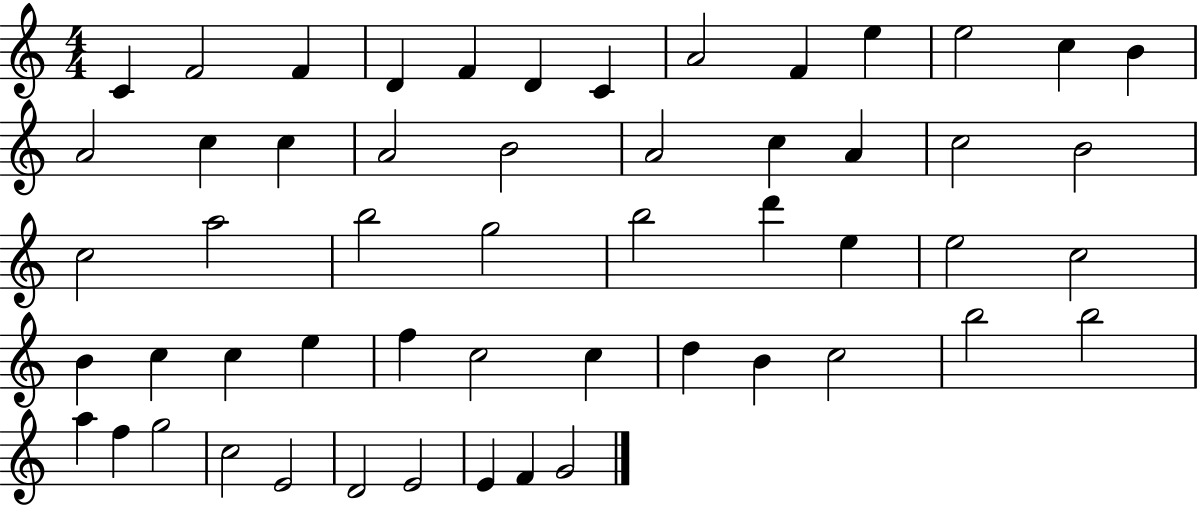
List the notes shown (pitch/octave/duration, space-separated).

C4/q F4/h F4/q D4/q F4/q D4/q C4/q A4/h F4/q E5/q E5/h C5/q B4/q A4/h C5/q C5/q A4/h B4/h A4/h C5/q A4/q C5/h B4/h C5/h A5/h B5/h G5/h B5/h D6/q E5/q E5/h C5/h B4/q C5/q C5/q E5/q F5/q C5/h C5/q D5/q B4/q C5/h B5/h B5/h A5/q F5/q G5/h C5/h E4/h D4/h E4/h E4/q F4/q G4/h